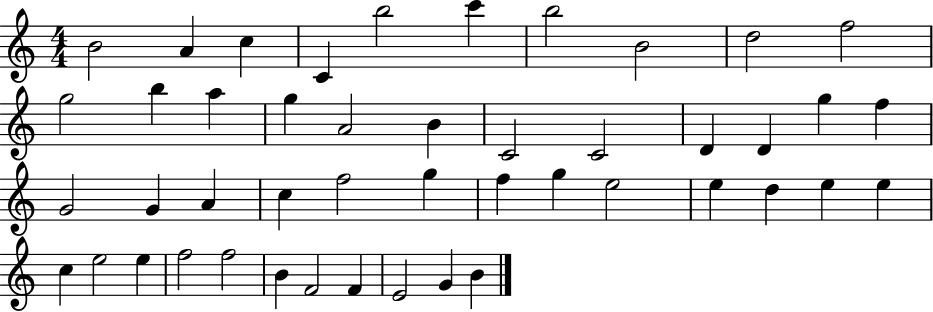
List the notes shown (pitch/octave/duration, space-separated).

B4/h A4/q C5/q C4/q B5/h C6/q B5/h B4/h D5/h F5/h G5/h B5/q A5/q G5/q A4/h B4/q C4/h C4/h D4/q D4/q G5/q F5/q G4/h G4/q A4/q C5/q F5/h G5/q F5/q G5/q E5/h E5/q D5/q E5/q E5/q C5/q E5/h E5/q F5/h F5/h B4/q F4/h F4/q E4/h G4/q B4/q